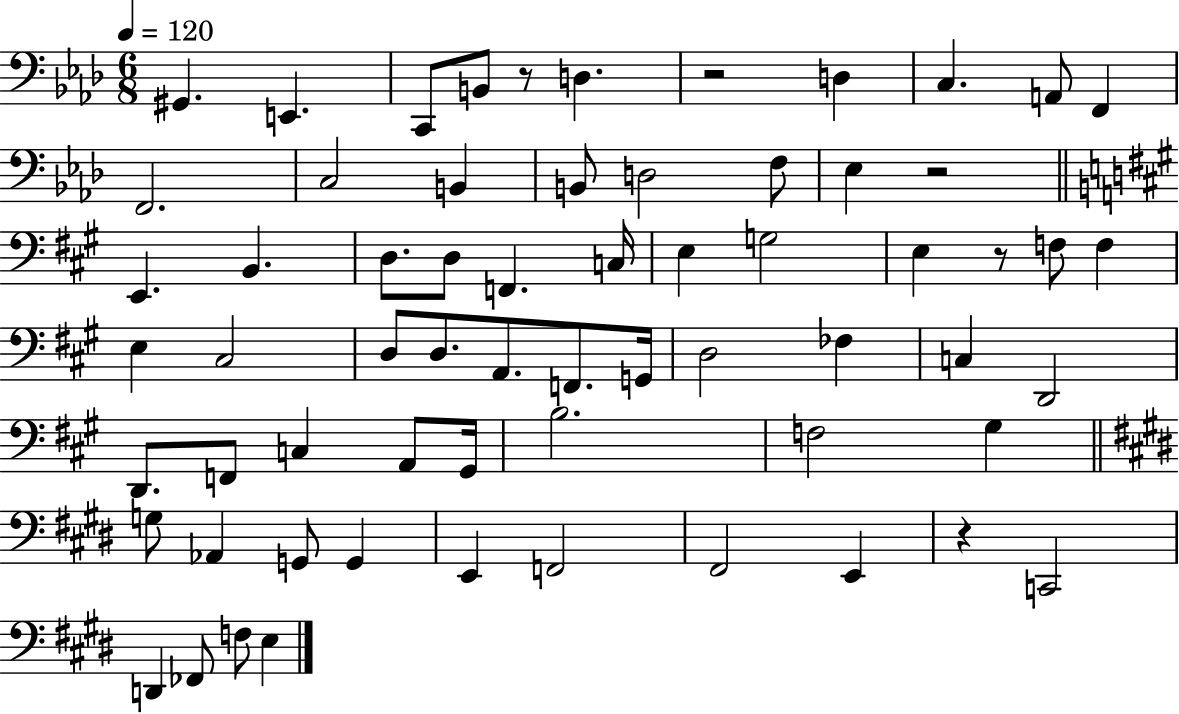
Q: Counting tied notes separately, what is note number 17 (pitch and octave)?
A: E2